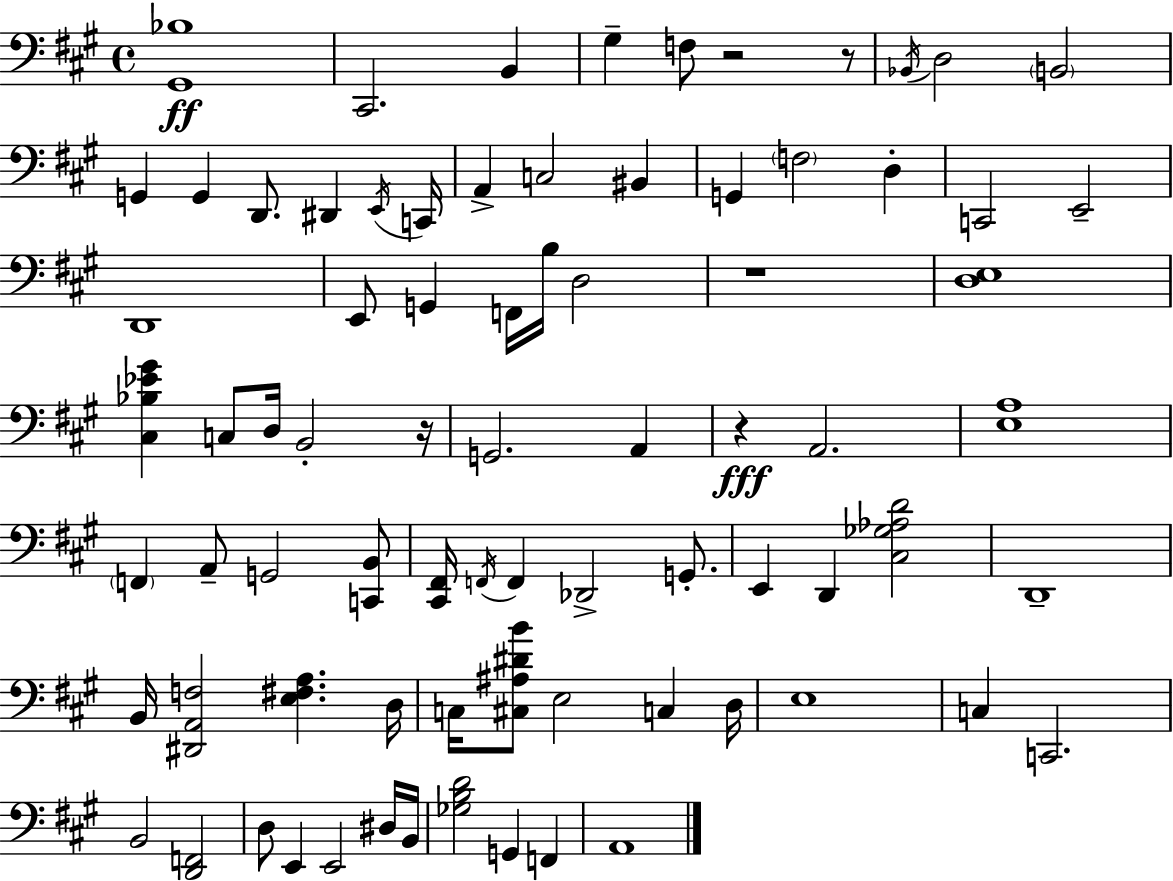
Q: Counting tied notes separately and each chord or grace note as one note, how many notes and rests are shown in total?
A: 78